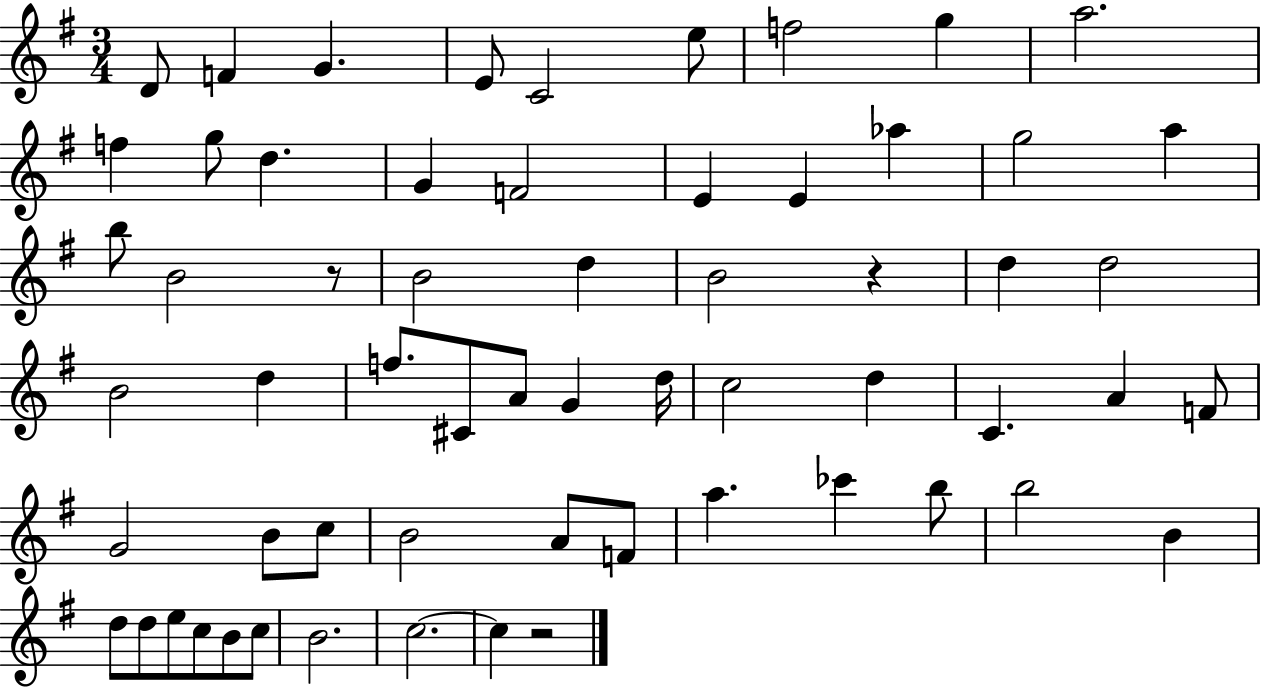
{
  \clef treble
  \numericTimeSignature
  \time 3/4
  \key g \major
  d'8 f'4 g'4. | e'8 c'2 e''8 | f''2 g''4 | a''2. | \break f''4 g''8 d''4. | g'4 f'2 | e'4 e'4 aes''4 | g''2 a''4 | \break b''8 b'2 r8 | b'2 d''4 | b'2 r4 | d''4 d''2 | \break b'2 d''4 | f''8. cis'8 a'8 g'4 d''16 | c''2 d''4 | c'4. a'4 f'8 | \break g'2 b'8 c''8 | b'2 a'8 f'8 | a''4. ces'''4 b''8 | b''2 b'4 | \break d''8 d''8 e''8 c''8 b'8 c''8 | b'2. | c''2.~ | c''4 r2 | \break \bar "|."
}